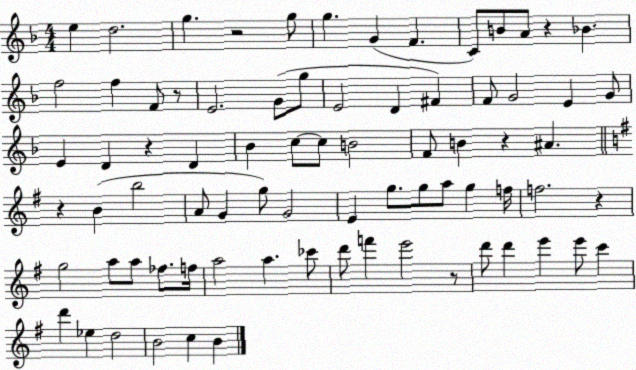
X:1
T:
M:4/4
L:1/8
K:F
e2 d6 | g3 z4 g | g3 (G2 F3 | C) =B A z2 _B3 |
f4 f2 F z | E6 (G g | E4 D2 ^F2) | F G4 E2 G |
E2 D2 z2 D2 | B2 c- c =B4 | F =B2 z2 ^A3 ||
K:G
z2 (B2 b4 | A G2 g) G4 | E2 g3/2 g a g2 =f/2 | =f6 z2 |
g4 a a _f3/2 =f/2 | a4 a3 _c' | d' =f'2 e'4 z | d' d'2 e'2 e' c'2 |
d'2 _e2 d4 | B4 c2 B2 |]